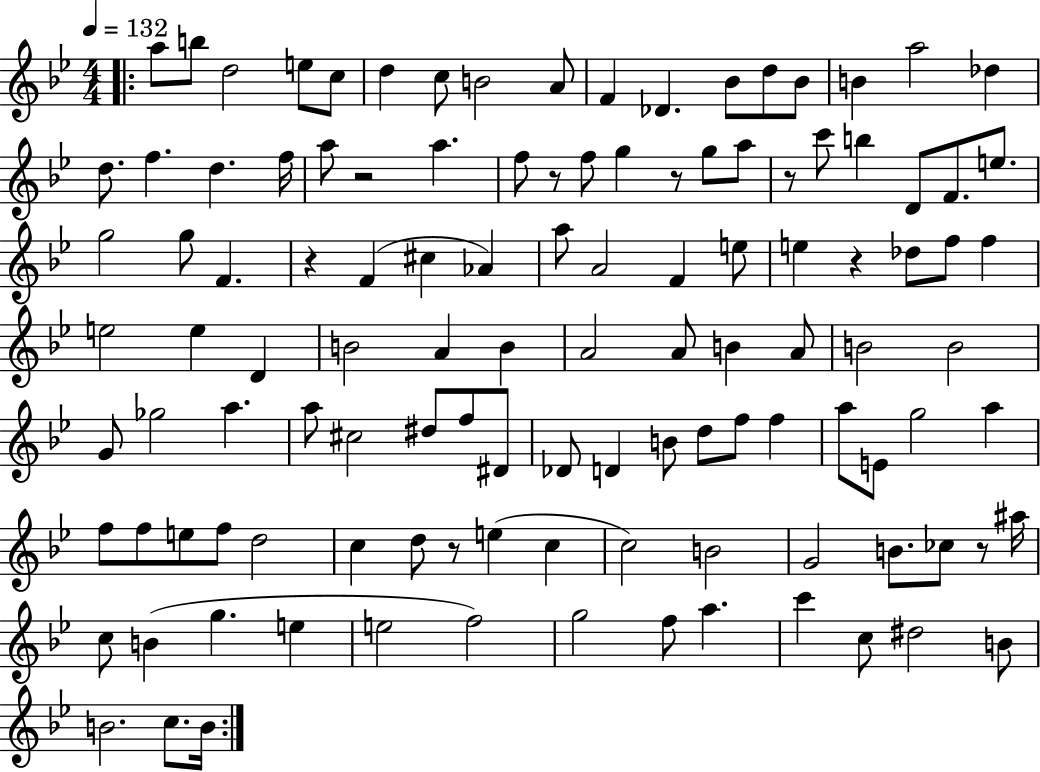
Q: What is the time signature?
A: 4/4